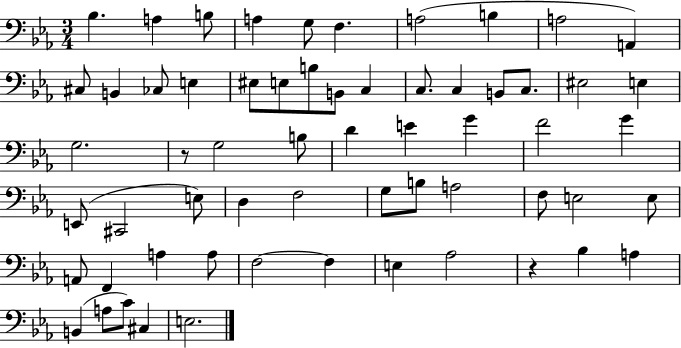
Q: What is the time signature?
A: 3/4